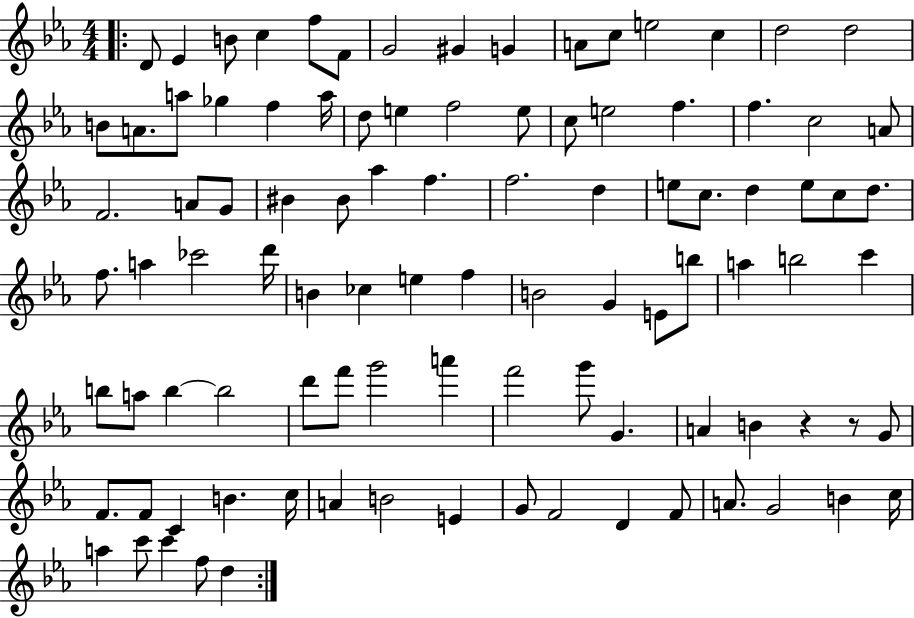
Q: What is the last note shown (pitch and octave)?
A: D5